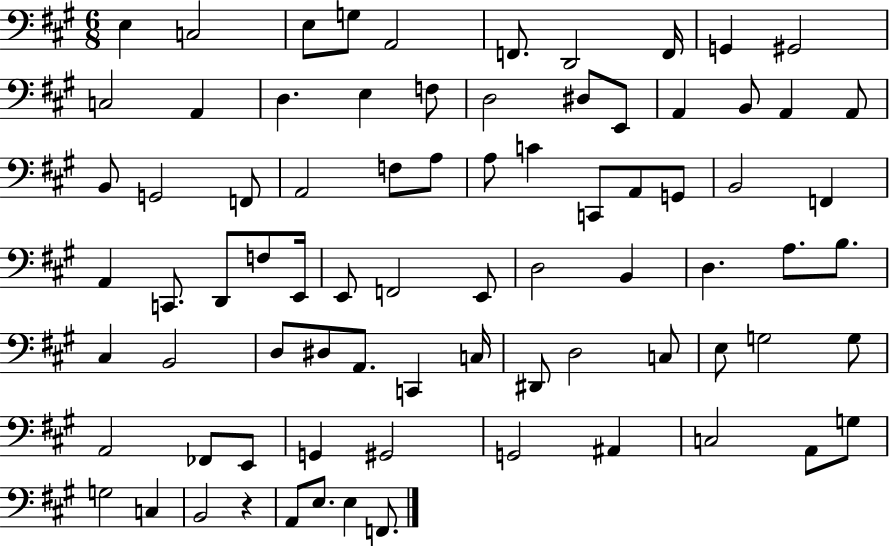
{
  \clef bass
  \numericTimeSignature
  \time 6/8
  \key a \major
  e4 c2 | e8 g8 a,2 | f,8. d,2 f,16 | g,4 gis,2 | \break c2 a,4 | d4. e4 f8 | d2 dis8 e,8 | a,4 b,8 a,4 a,8 | \break b,8 g,2 f,8 | a,2 f8 a8 | a8 c'4 c,8 a,8 g,8 | b,2 f,4 | \break a,4 c,8. d,8 f8 e,16 | e,8 f,2 e,8 | d2 b,4 | d4. a8. b8. | \break cis4 b,2 | d8 dis8 a,8. c,4 c16 | dis,8 d2 c8 | e8 g2 g8 | \break a,2 fes,8 e,8 | g,4 gis,2 | g,2 ais,4 | c2 a,8 g8 | \break g2 c4 | b,2 r4 | a,8 e8. e4 f,8. | \bar "|."
}